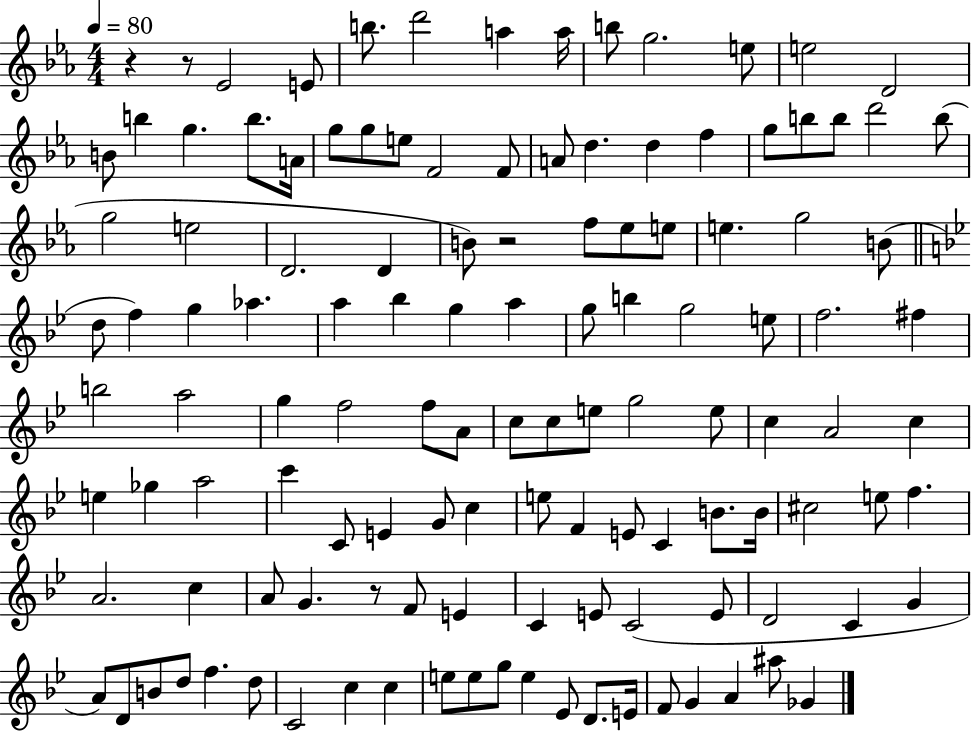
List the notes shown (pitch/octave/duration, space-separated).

R/q R/e Eb4/h E4/e B5/e. D6/h A5/q A5/s B5/e G5/h. E5/e E5/h D4/h B4/e B5/q G5/q. B5/e. A4/s G5/e G5/e E5/e F4/h F4/e A4/e D5/q. D5/q F5/q G5/e B5/e B5/e D6/h B5/e G5/h E5/h D4/h. D4/q B4/e R/h F5/e Eb5/e E5/e E5/q. G5/h B4/e D5/e F5/q G5/q Ab5/q. A5/q Bb5/q G5/q A5/q G5/e B5/q G5/h E5/e F5/h. F#5/q B5/h A5/h G5/q F5/h F5/e A4/e C5/e C5/e E5/e G5/h E5/e C5/q A4/h C5/q E5/q Gb5/q A5/h C6/q C4/e E4/q G4/e C5/q E5/e F4/q E4/e C4/q B4/e. B4/s C#5/h E5/e F5/q. A4/h. C5/q A4/e G4/q. R/e F4/e E4/q C4/q E4/e C4/h E4/e D4/h C4/q G4/q A4/e D4/e B4/e D5/e F5/q. D5/e C4/h C5/q C5/q E5/e E5/e G5/e E5/q Eb4/e D4/e. E4/s F4/e G4/q A4/q A#5/e Gb4/q